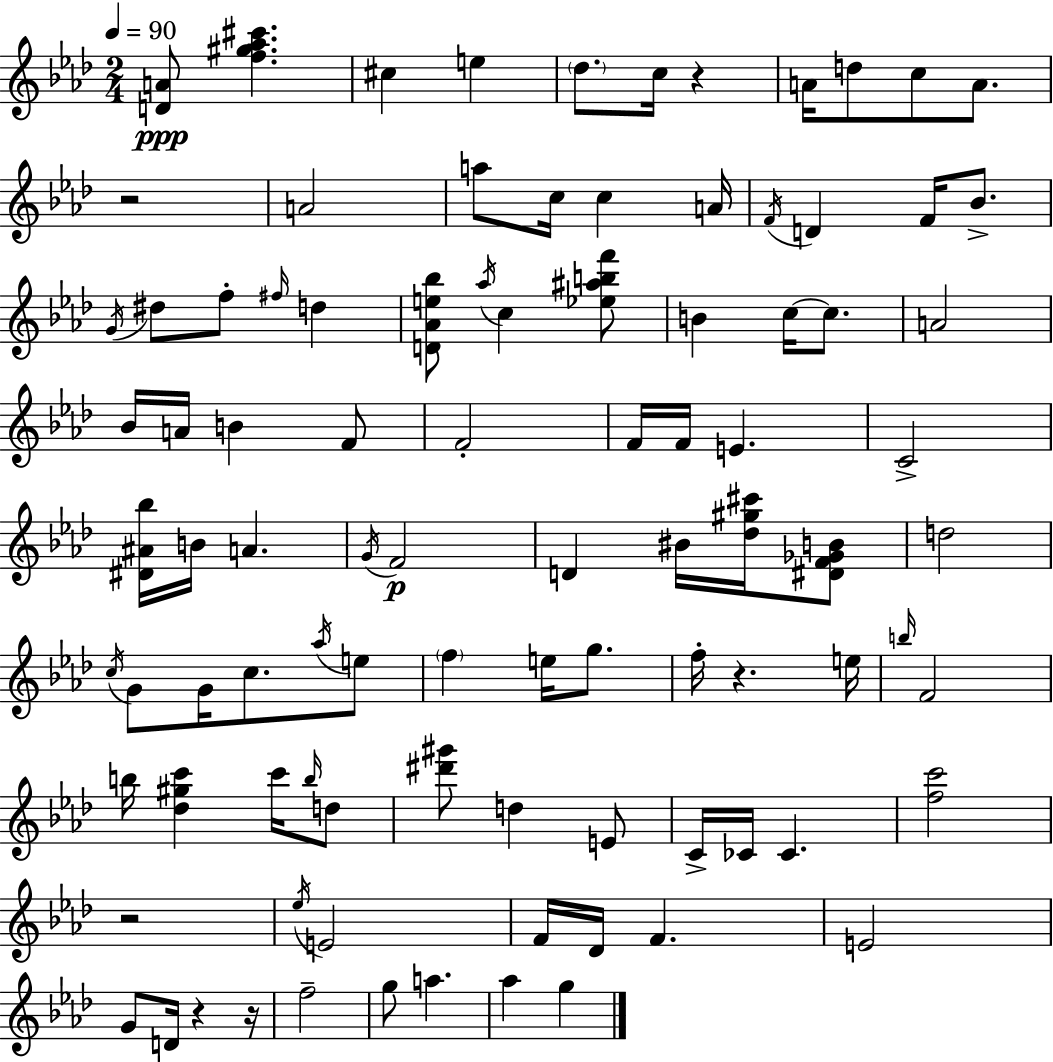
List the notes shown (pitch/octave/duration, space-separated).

[D4,A4]/e [F5,G#5,Ab5,C#6]/q. C#5/q E5/q Db5/e. C5/s R/q A4/s D5/e C5/e A4/e. R/h A4/h A5/e C5/s C5/q A4/s {F4/s} D4/q F4/s Bb4/e. {G4/s} D#5/e F5/e {F#5/s} D5/q [D4,Ab4,E5,Bb5]/e {Ab5/s} C5/q [Eb5,A#5,B5,F6]/e B4/q C5/s C5/e. A4/h Bb4/s A4/s B4/q F4/e F4/h F4/s F4/s E4/q. C4/h [D#4,A#4,Bb5]/s B4/s A4/q. {G4/s} F4/h D4/q B#4/s [Db5,G#5,C#6]/s [D#4,F4,Gb4,B4]/e D5/h {C5/s} G4/e G4/s C5/e. {Ab5/s} E5/e F5/q E5/s G5/e. F5/s R/q. E5/s {B5/s} F4/h B5/s [Db5,G#5,C6]/q C6/s {B5/s} D5/e [D#6,G#6]/e D5/q E4/e C4/s Cb4/s Cb4/q. [F5,C6]/h R/h {Eb5/s} E4/h F4/s Db4/s F4/q. E4/h G4/e D4/s R/q R/s F5/h G5/e A5/q. Ab5/q G5/q